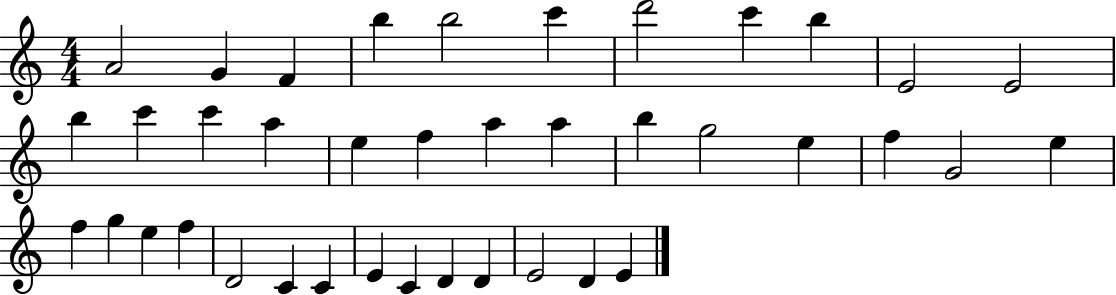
{
  \clef treble
  \numericTimeSignature
  \time 4/4
  \key c \major
  a'2 g'4 f'4 | b''4 b''2 c'''4 | d'''2 c'''4 b''4 | e'2 e'2 | \break b''4 c'''4 c'''4 a''4 | e''4 f''4 a''4 a''4 | b''4 g''2 e''4 | f''4 g'2 e''4 | \break f''4 g''4 e''4 f''4 | d'2 c'4 c'4 | e'4 c'4 d'4 d'4 | e'2 d'4 e'4 | \break \bar "|."
}